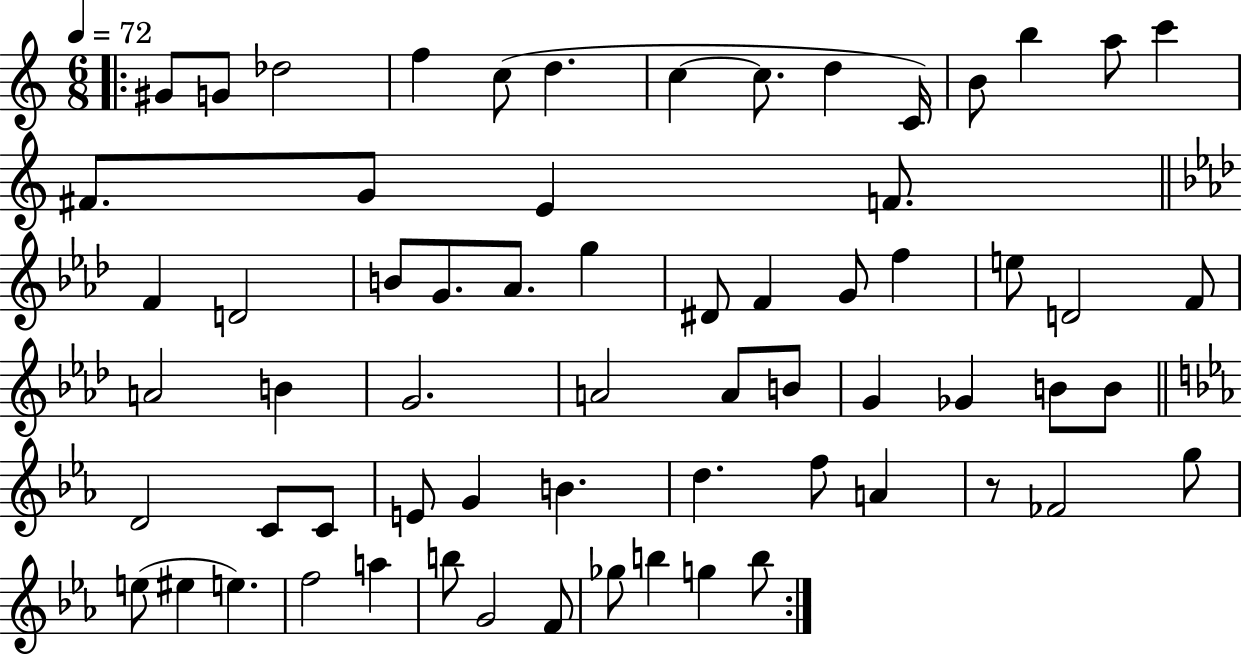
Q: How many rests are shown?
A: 1